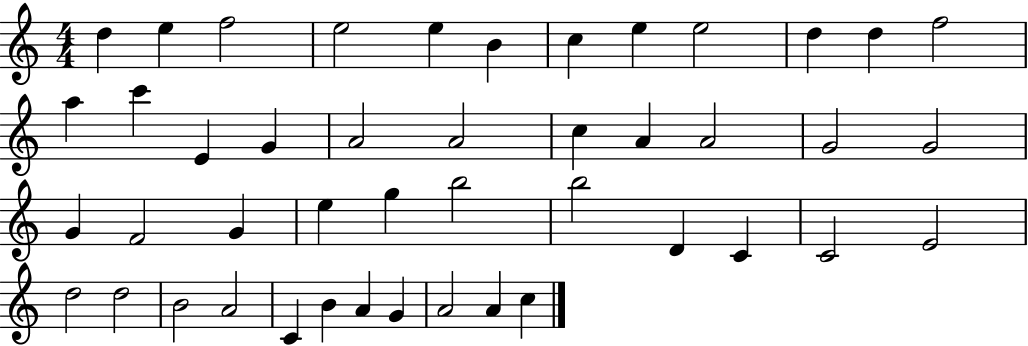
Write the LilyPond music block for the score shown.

{
  \clef treble
  \numericTimeSignature
  \time 4/4
  \key c \major
  d''4 e''4 f''2 | e''2 e''4 b'4 | c''4 e''4 e''2 | d''4 d''4 f''2 | \break a''4 c'''4 e'4 g'4 | a'2 a'2 | c''4 a'4 a'2 | g'2 g'2 | \break g'4 f'2 g'4 | e''4 g''4 b''2 | b''2 d'4 c'4 | c'2 e'2 | \break d''2 d''2 | b'2 a'2 | c'4 b'4 a'4 g'4 | a'2 a'4 c''4 | \break \bar "|."
}